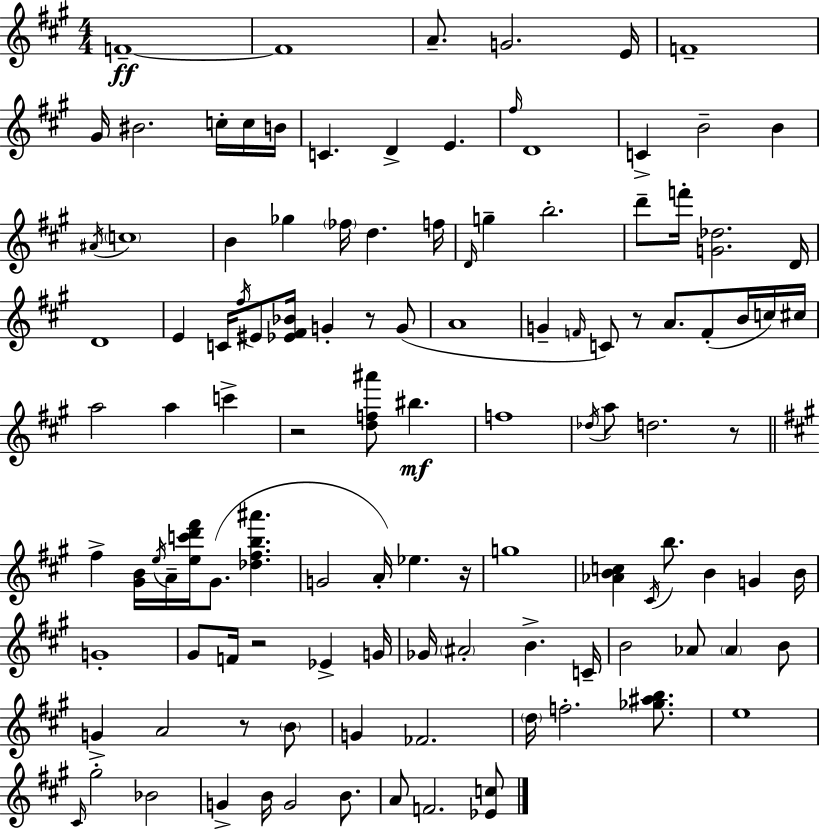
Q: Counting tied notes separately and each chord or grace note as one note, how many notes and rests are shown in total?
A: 115